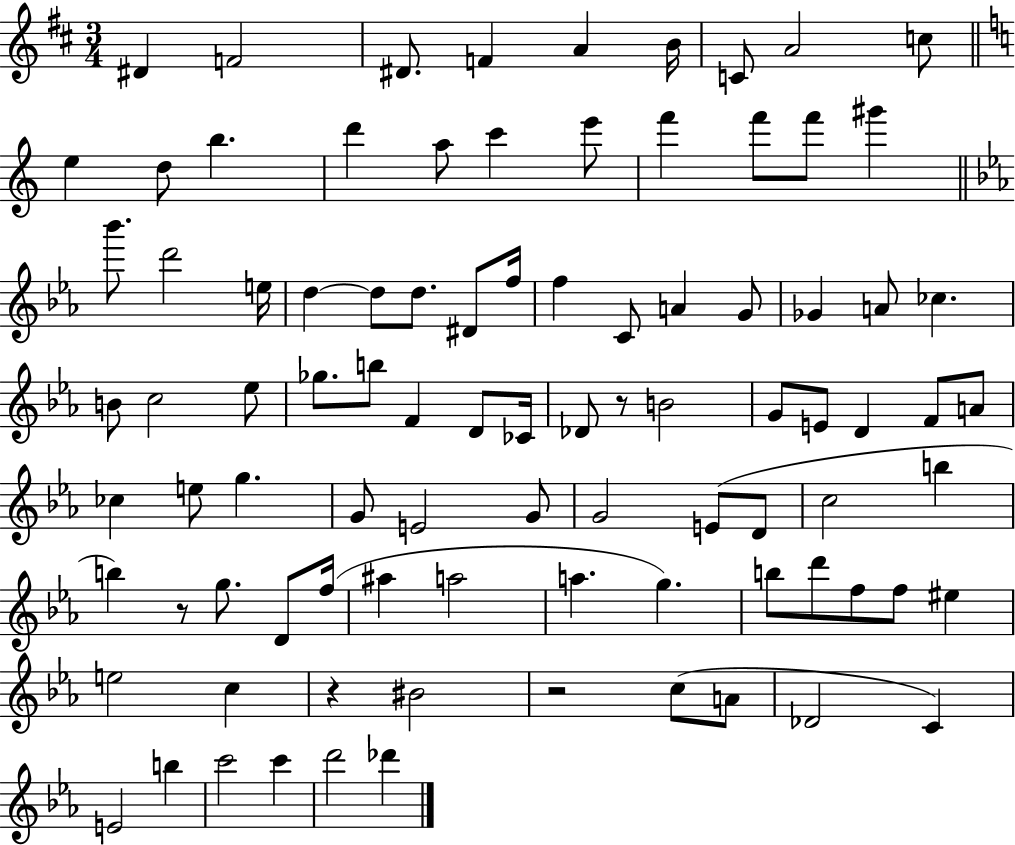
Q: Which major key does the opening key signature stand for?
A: D major